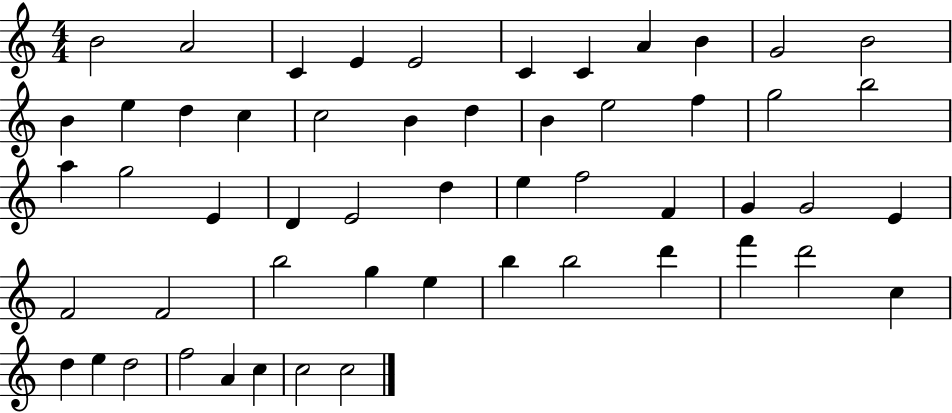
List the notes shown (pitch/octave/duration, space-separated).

B4/h A4/h C4/q E4/q E4/h C4/q C4/q A4/q B4/q G4/h B4/h B4/q E5/q D5/q C5/q C5/h B4/q D5/q B4/q E5/h F5/q G5/h B5/h A5/q G5/h E4/q D4/q E4/h D5/q E5/q F5/h F4/q G4/q G4/h E4/q F4/h F4/h B5/h G5/q E5/q B5/q B5/h D6/q F6/q D6/h C5/q D5/q E5/q D5/h F5/h A4/q C5/q C5/h C5/h